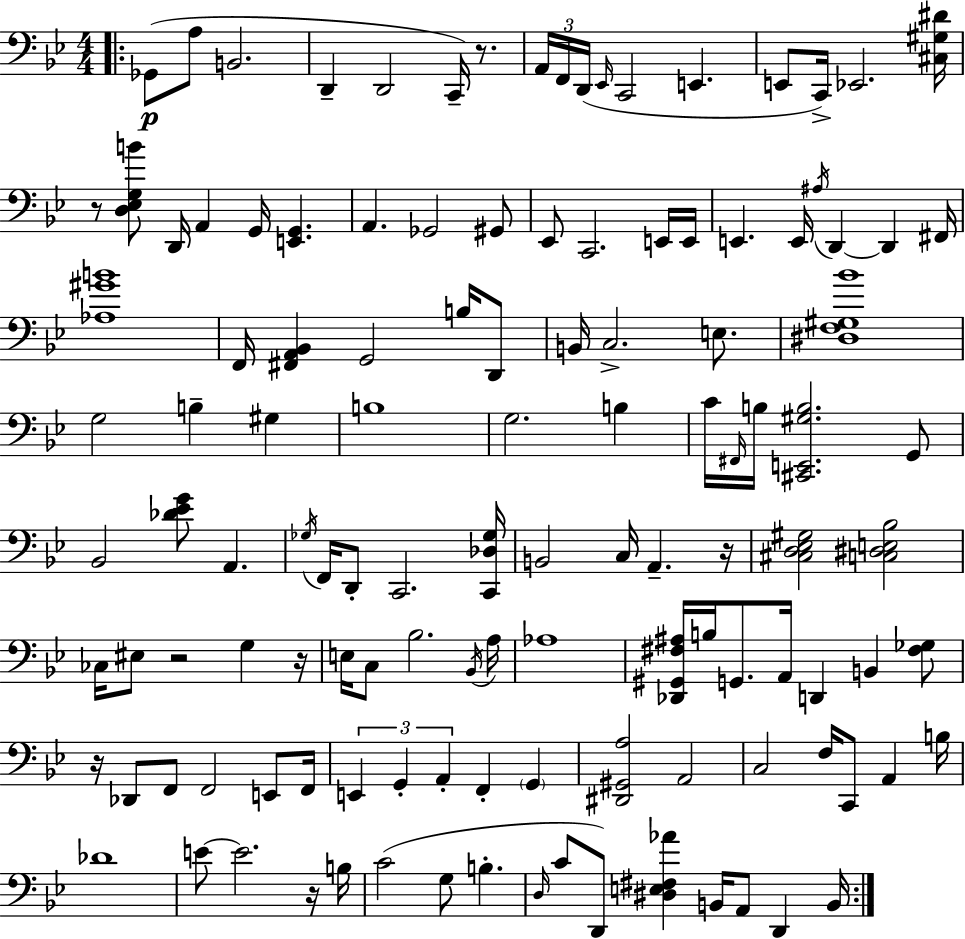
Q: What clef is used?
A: bass